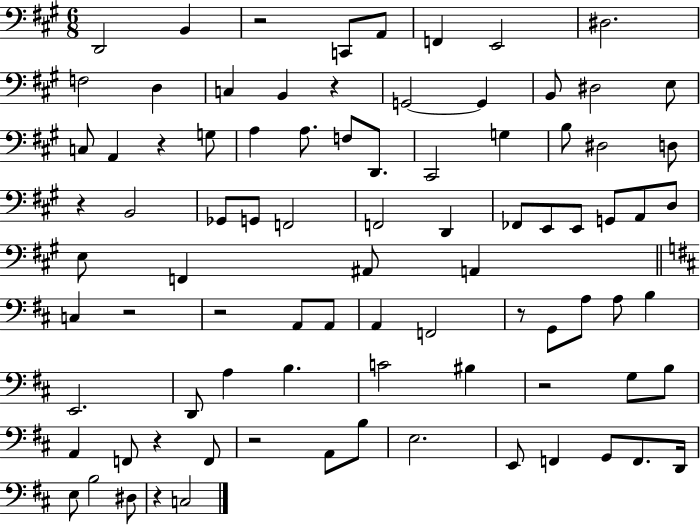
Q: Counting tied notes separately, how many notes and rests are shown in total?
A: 87